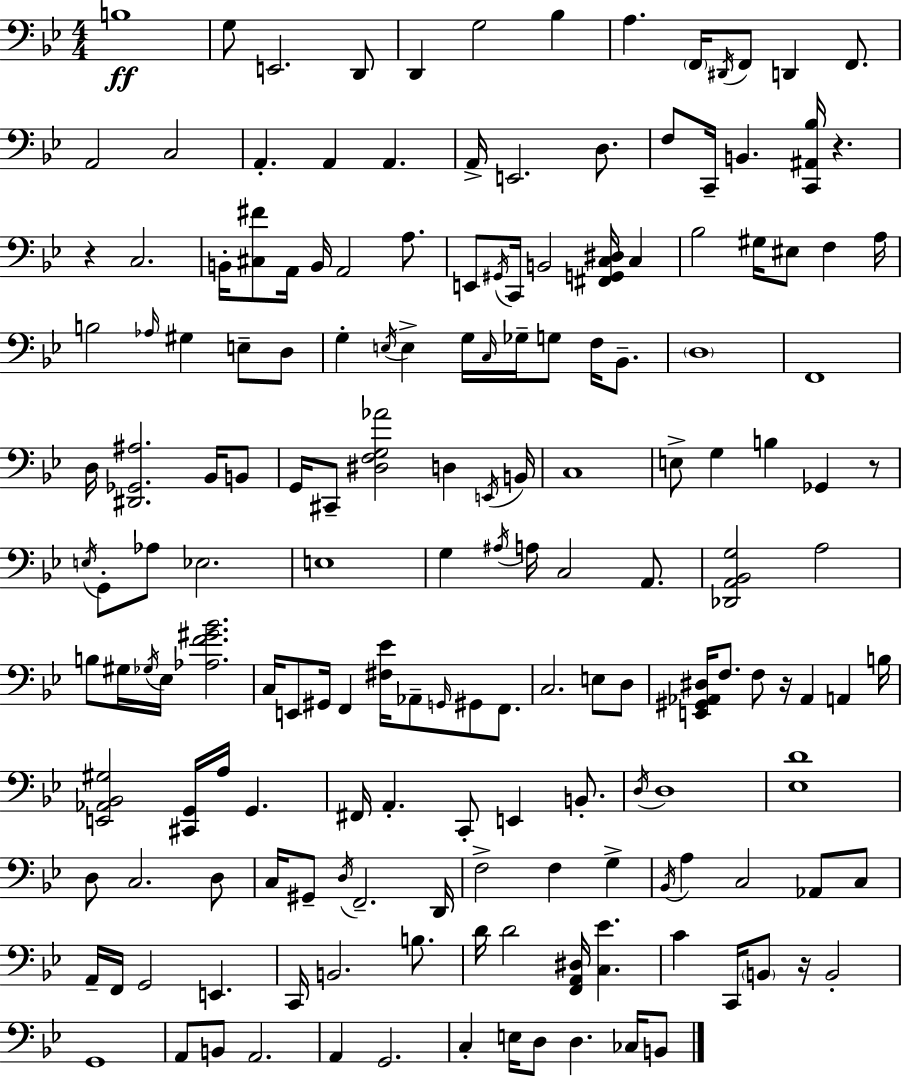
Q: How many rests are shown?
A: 5